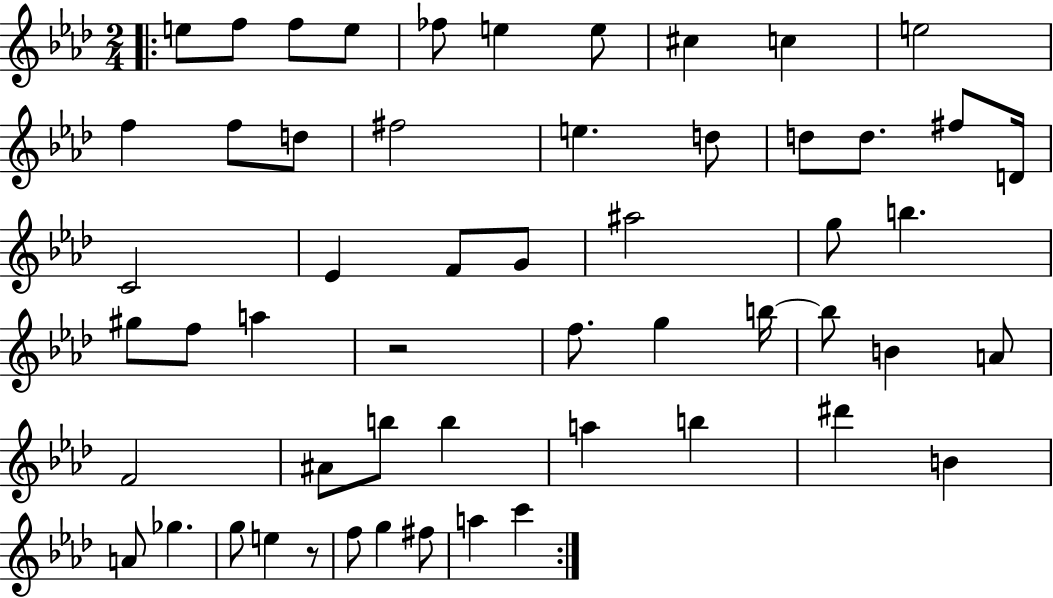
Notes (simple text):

E5/e F5/e F5/e E5/e Fb5/e E5/q E5/e C#5/q C5/q E5/h F5/q F5/e D5/e F#5/h E5/q. D5/e D5/e D5/e. F#5/e D4/s C4/h Eb4/q F4/e G4/e A#5/h G5/e B5/q. G#5/e F5/e A5/q R/h F5/e. G5/q B5/s B5/e B4/q A4/e F4/h A#4/e B5/e B5/q A5/q B5/q D#6/q B4/q A4/e Gb5/q. G5/e E5/q R/e F5/e G5/q F#5/e A5/q C6/q